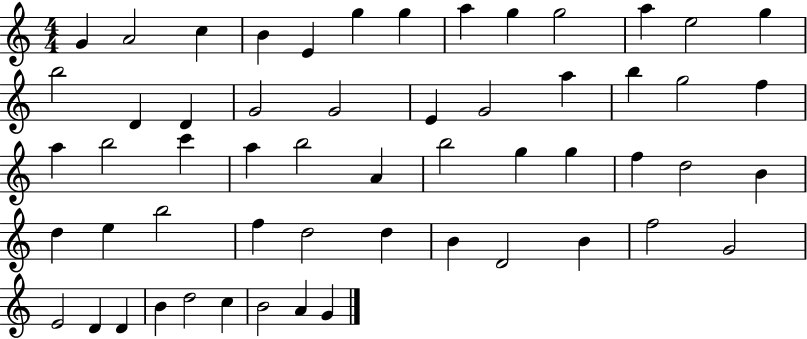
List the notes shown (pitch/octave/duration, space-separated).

G4/q A4/h C5/q B4/q E4/q G5/q G5/q A5/q G5/q G5/h A5/q E5/h G5/q B5/h D4/q D4/q G4/h G4/h E4/q G4/h A5/q B5/q G5/h F5/q A5/q B5/h C6/q A5/q B5/h A4/q B5/h G5/q G5/q F5/q D5/h B4/q D5/q E5/q B5/h F5/q D5/h D5/q B4/q D4/h B4/q F5/h G4/h E4/h D4/q D4/q B4/q D5/h C5/q B4/h A4/q G4/q